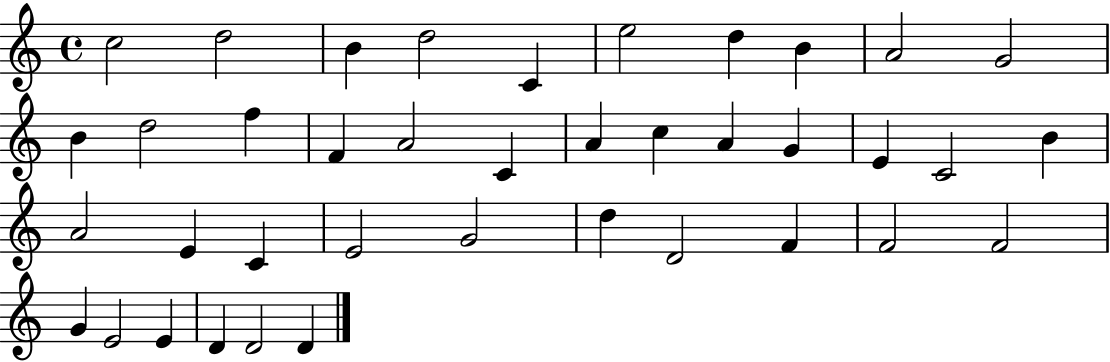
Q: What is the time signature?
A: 4/4